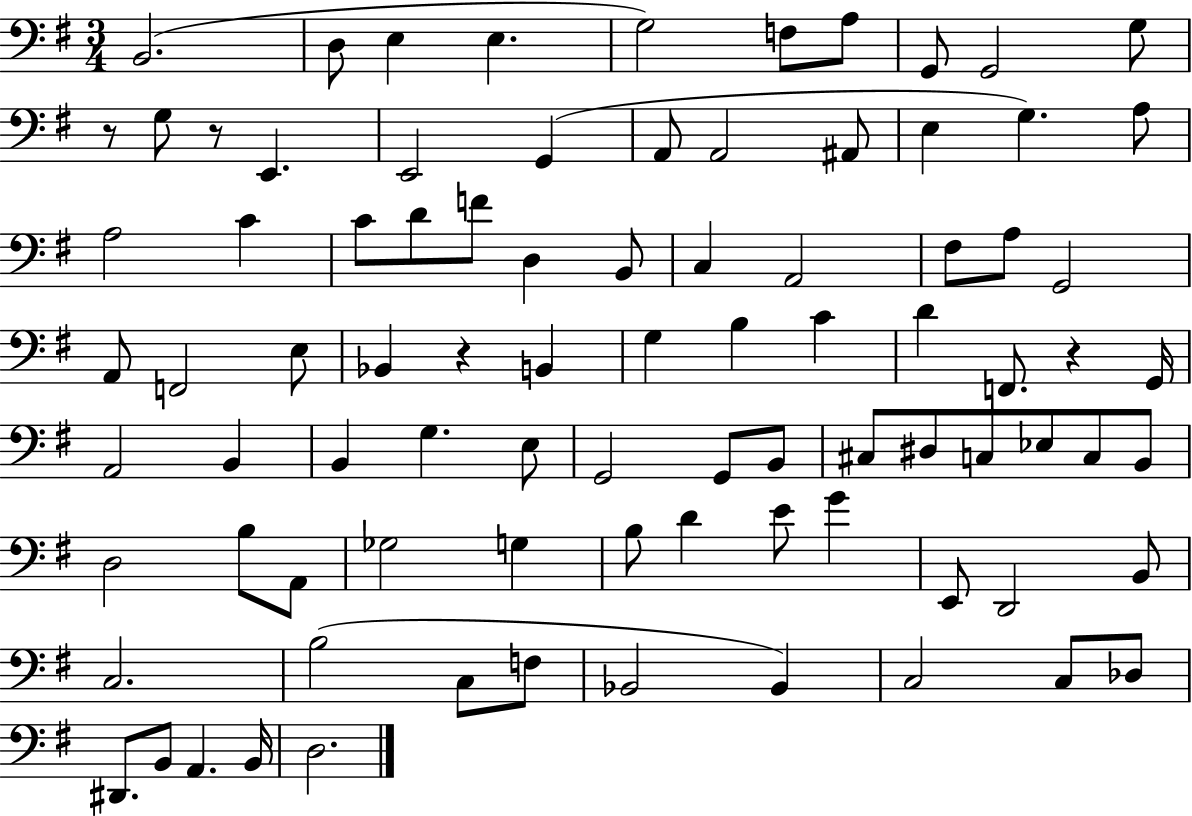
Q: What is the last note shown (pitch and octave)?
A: D3